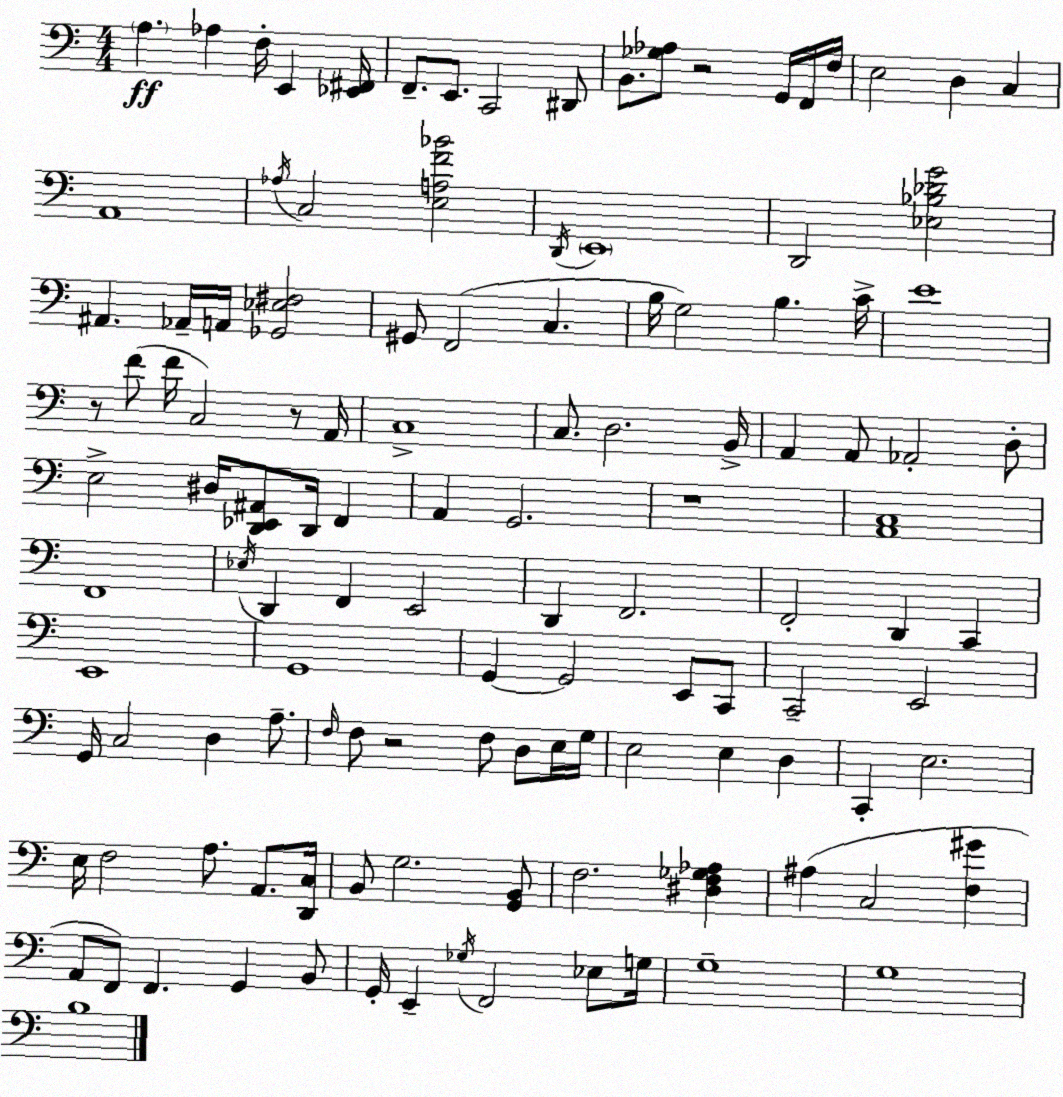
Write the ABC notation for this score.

X:1
T:
M:4/4
L:1/8
K:Am clef=bass
!ff!A,3 _A,2 .F,/2 E,,2 [_E,,^F,,]/2 | !tenuto!F,,3/2 E,,3/2 C,,4 ^D,, | B,,3/2 [_G,_A,] z4 =G,,/2 F,,/2 F,/2 | E,4 D,2 C,2 |
A,,8 | {/_A,/2} C,4 [E,=A,F_B]4 | {/D,,/2} E,,8 | D,,4 [_E,_B,_DG]4 |
^A,,3 !tenuto!_A,,/2 =A,,/2 [_G,,_E,^F,]4 | ^G,, (F,,4 C,3 | B,/2 G,4) B,3 !accent!C/2 | E8 |
z (F F/2 C,4) z A,,/2 | !accent!C,8 | C,3/2 D,6 !accent!B,,/2 | A,,2 A,, ._A,,4 .D, |
!accent!E,4 ^D,/2 [=D,,_E,,^A,,] =D,,/2 F,,2 | A,,2 G,,6 | z8 | [A,,C,]8 |
F,,8 | {/_E,/2} D,,2 F,,2 =E,,4 | D,,2 F,,6 | .F,,4 D,,2 C,,2 |
E,,8 | G,,8 | G,,2- G,,4 E,, C,, | !tenuto!C,,4 E,,4 |
G,,/2 C,4 D,2 !tenuto!A,3/2 | {F,/2} F, z4 F, D, E,/2 G,/2 | E,4 E,2 D,2 | .C,,2 E,6 |
E,/2 F,4 A,3/2 A,,3/2 [D,,C,]/2 | B,, G,6 [G,,B,,] | F,6 [^D,F,_G,_A,]2 | (^A,2 C,4 [F,^G]2 |
A,, F,,) F,,3 G,,2 B,, | .G,,/2 !tenuto!E,,2 {/_G,/2} F,,4 _E, =G,/2 | !tenuto!G,8 | G,8 |
B,8 |]